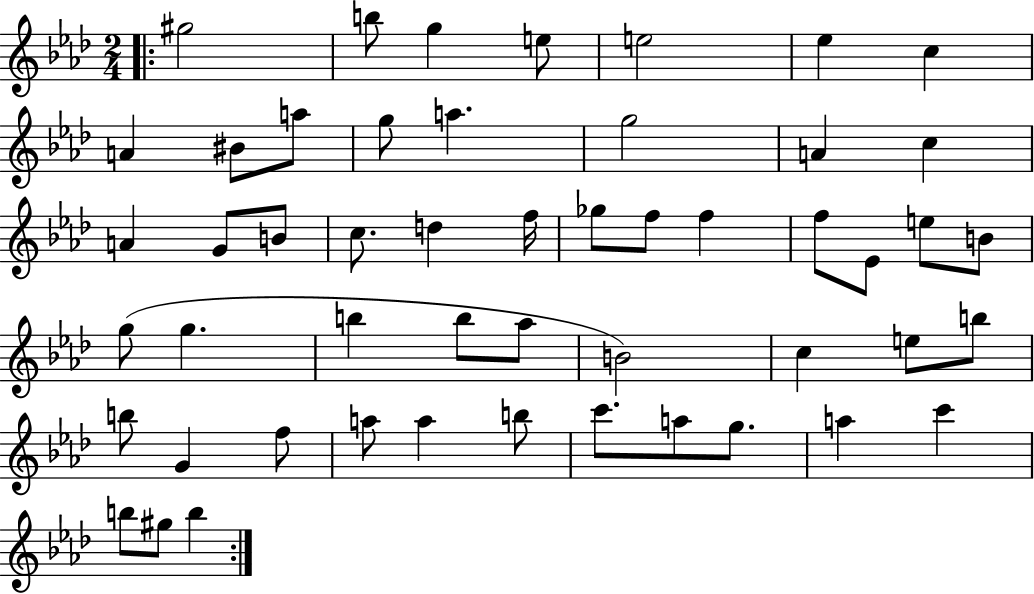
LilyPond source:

{
  \clef treble
  \numericTimeSignature
  \time 2/4
  \key aes \major
  \repeat volta 2 { \bar ".|:" gis''2 | b''8 g''4 e''8 | e''2 | ees''4 c''4 | \break a'4 bis'8 a''8 | g''8 a''4. | g''2 | a'4 c''4 | \break a'4 g'8 b'8 | c''8. d''4 f''16 | ges''8 f''8 f''4 | f''8 ees'8 e''8 b'8 | \break g''8( g''4. | b''4 b''8 aes''8 | b'2) | c''4 e''8 b''8 | \break b''8 g'4 f''8 | a''8 a''4 b''8 | c'''8. a''8 g''8. | a''4 c'''4 | \break b''8 gis''8 b''4 | }
}